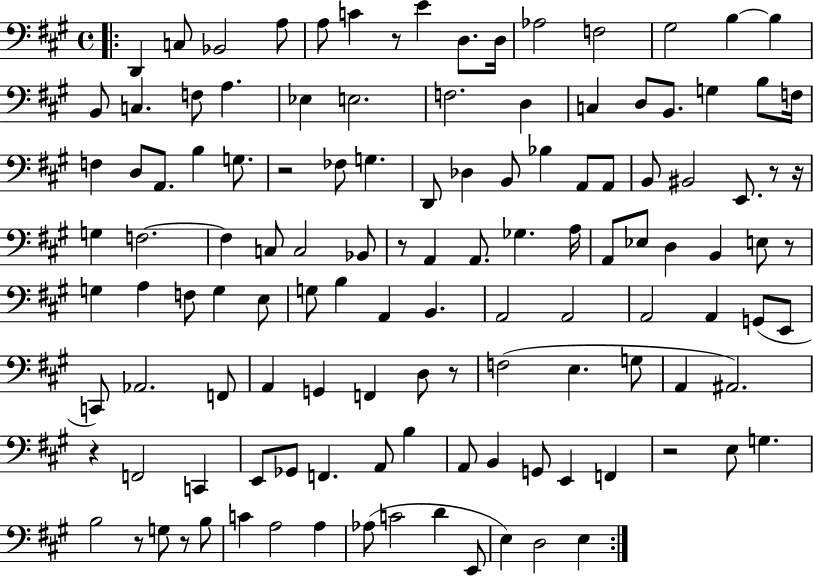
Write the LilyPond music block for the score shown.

{
  \clef bass
  \time 4/4
  \defaultTimeSignature
  \key a \major
  \repeat volta 2 { \bar ".|:" d,4 c8 bes,2 a8 | a8 c'4 r8 e'4 d8. d16 | aes2 f2 | gis2 b4~ b4 | \break b,8 c4. f8 a4. | ees4 e2. | f2. d4 | c4 d8 b,8. g4 b8 f16 | \break f4 d8 a,8. b4 g8. | r2 fes8 g4. | d,8 des4 b,8 bes4 a,8 a,8 | b,8 bis,2 e,8. r8 r16 | \break g4 f2.~ | f4 c8 c2 bes,8 | r8 a,4 a,8. ges4. a16 | a,8 ees8 d4 b,4 e8 r8 | \break g4 a4 f8 g4 e8 | g8 b4 a,4 b,4. | a,2 a,2 | a,2 a,4 g,8( e,8 | \break c,8) aes,2. f,8 | a,4 g,4 f,4 d8 r8 | f2( e4. g8 | a,4 ais,2.) | \break r4 f,2 c,4 | e,8 ges,8 f,4. a,8 b4 | a,8 b,4 g,8 e,4 f,4 | r2 e8 g4. | \break b2 r8 g8 r8 b8 | c'4 a2 a4 | aes8( c'2 d'4 e,8 | e4) d2 e4 | \break }
}